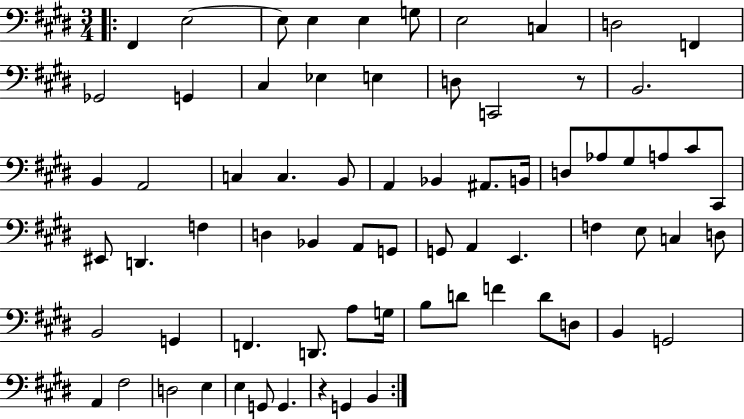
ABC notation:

X:1
T:
M:3/4
L:1/8
K:E clef=bass
|: F,,2 E,4- | E, E,2 E,2 =G, | E,4 =C,2 | =D,4 =F,,2 |
_G,,4 =G,,2 | C,2 _E,2 =E,2 | =D, =C,,4 z | B,,6 |
B,,2 A,,4 | =C,2 =C,3 B,, | A,,2 _B,,2 ^A,,3/2 =B,,/2 | =D, _A, G, =A, C C,, |
^E,, =D,,3 =F,2 | =D,2 _B,,2 A,, =G,, | =G,, A,,2 E,,3 | =F,2 E, =C,2 =D, |
B,,4 =G,,2 | =F,,3 =D,,3/2 A, =G,/2 | B, =D =F2 =D =D, | B,,2 =G,,4 |
A,,2 F,4 | =D,4 E,2 | E,2 =G,, =G,,3 | z2 =G,,2 B,,2 :|